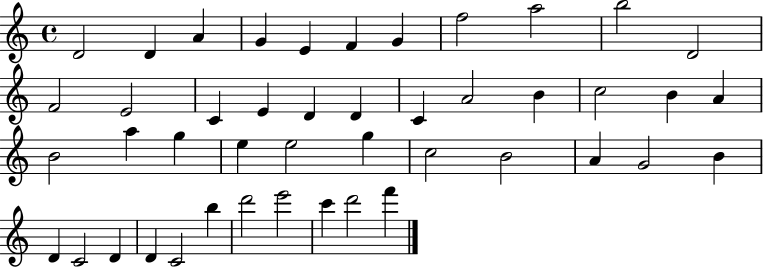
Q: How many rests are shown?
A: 0